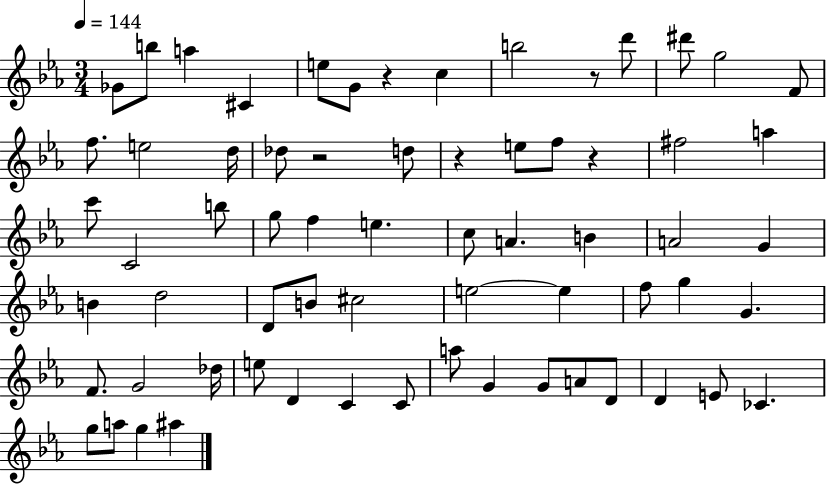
Gb4/e B5/e A5/q C#4/q E5/e G4/e R/q C5/q B5/h R/e D6/e D#6/e G5/h F4/e F5/e. E5/h D5/s Db5/e R/h D5/e R/q E5/e F5/e R/q F#5/h A5/q C6/e C4/h B5/e G5/e F5/q E5/q. C5/e A4/q. B4/q A4/h G4/q B4/q D5/h D4/e B4/e C#5/h E5/h E5/q F5/e G5/q G4/q. F4/e. G4/h Db5/s E5/e D4/q C4/q C4/e A5/e G4/q G4/e A4/e D4/e D4/q E4/e Cb4/q. G5/e A5/e G5/q A#5/q